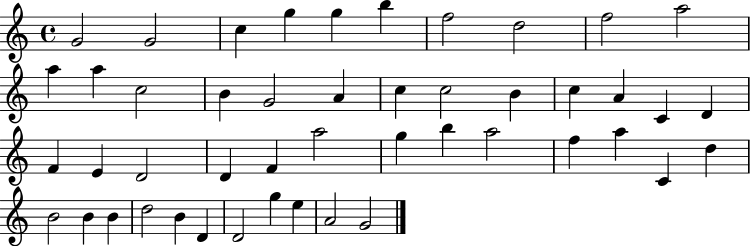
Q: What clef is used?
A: treble